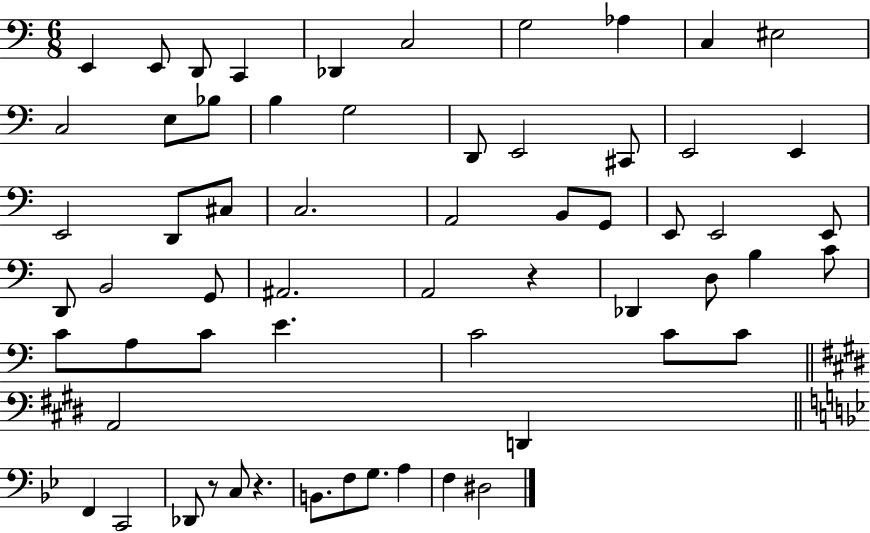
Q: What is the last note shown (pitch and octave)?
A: D#3